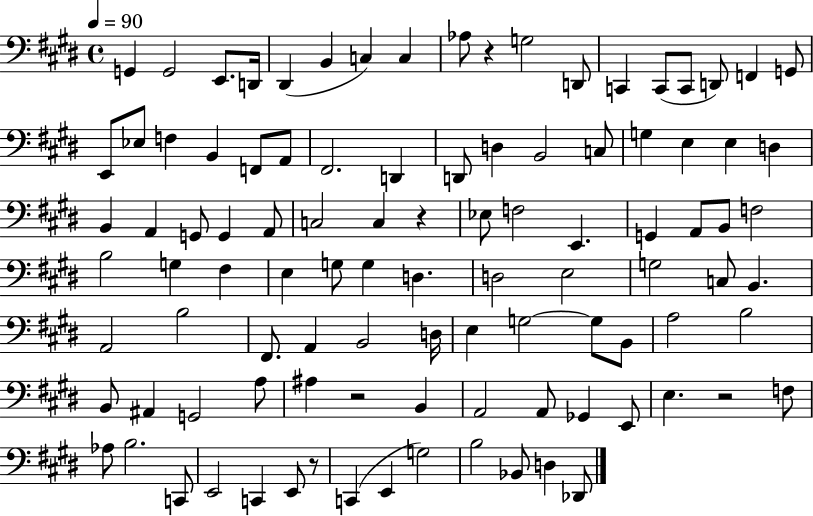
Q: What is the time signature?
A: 4/4